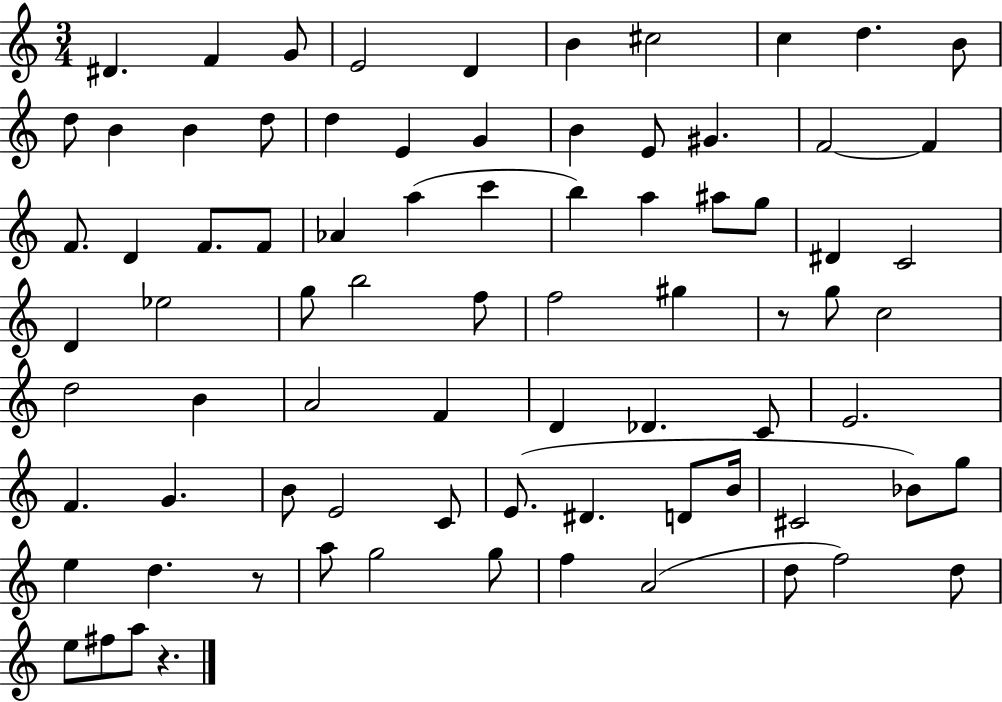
{
  \clef treble
  \numericTimeSignature
  \time 3/4
  \key c \major
  dis'4. f'4 g'8 | e'2 d'4 | b'4 cis''2 | c''4 d''4. b'8 | \break d''8 b'4 b'4 d''8 | d''4 e'4 g'4 | b'4 e'8 gis'4. | f'2~ f'4 | \break f'8. d'4 f'8. f'8 | aes'4 a''4( c'''4 | b''4) a''4 ais''8 g''8 | dis'4 c'2 | \break d'4 ees''2 | g''8 b''2 f''8 | f''2 gis''4 | r8 g''8 c''2 | \break d''2 b'4 | a'2 f'4 | d'4 des'4. c'8 | e'2. | \break f'4. g'4. | b'8 e'2 c'8 | e'8.( dis'4. d'8 b'16 | cis'2 bes'8) g''8 | \break e''4 d''4. r8 | a''8 g''2 g''8 | f''4 a'2( | d''8 f''2) d''8 | \break e''8 fis''8 a''8 r4. | \bar "|."
}